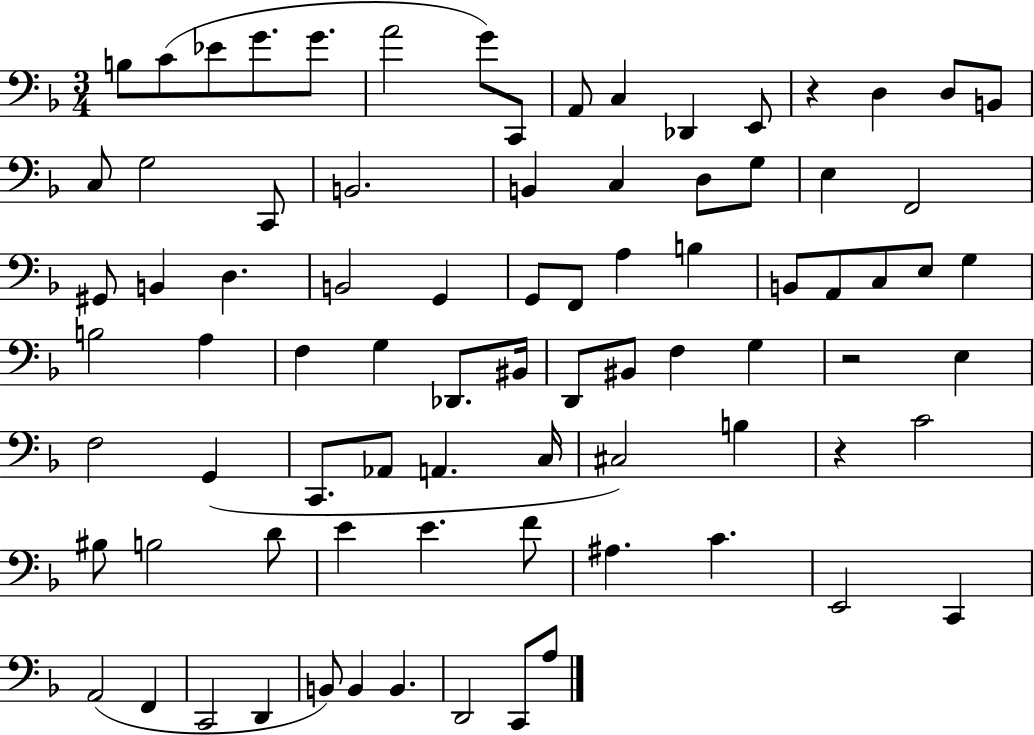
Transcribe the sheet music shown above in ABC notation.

X:1
T:
M:3/4
L:1/8
K:F clef=bass
=B, (C _E G3/2 G3/2 | A4 G) C,, | A,, C,2 _D,,2 E,, | z2 D,2 D, =B,, |
C, G,4 C,, | =B,,6 | =B,,2 C,2 D, G, | E,2 F,,4 |
^G,, =B,,2 D,3 | =B,,4 G,,2 | G,, F,, A,2 =B,2 | =B,, A,, C, E, G,2 |
=B,4 A,2 | F,2 G,2 _D,,3/2 ^B,,/2 | D,, ^B,, F,2 G,2 | z4 E,2 |
F,4 (G,,2 | C,,3/2 _A,, =A,,3 C,/2 | ^C,4) =B,2 | z2 C4 |
^B, =B,4 D | E2 E3 F | ^A,3 C3 | E,,4 C,,2 |
(A,,4 F,,2 | C,,4 D,,2 | =B,,) =B,,2 =B,,3 | D,,4 C,, A, |]